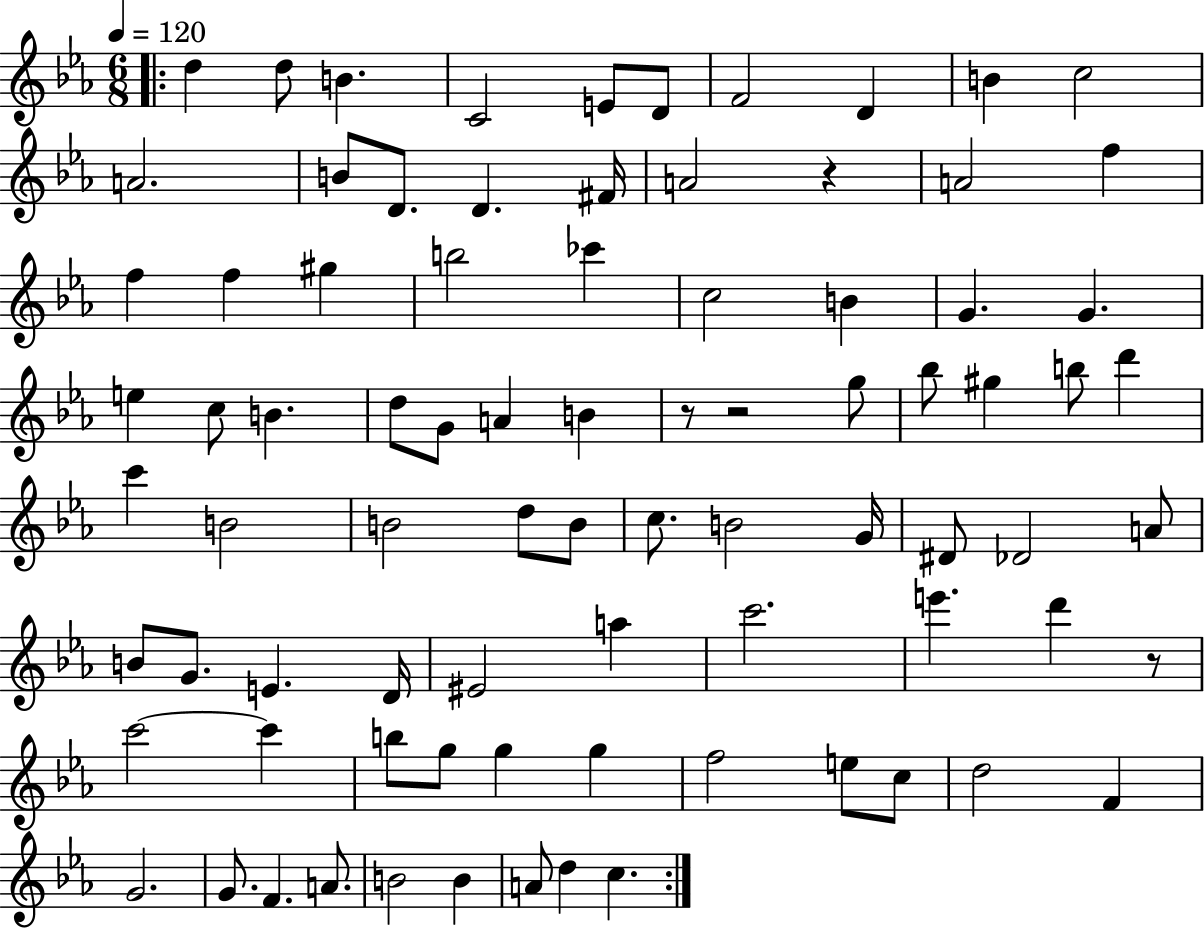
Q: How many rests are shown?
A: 4